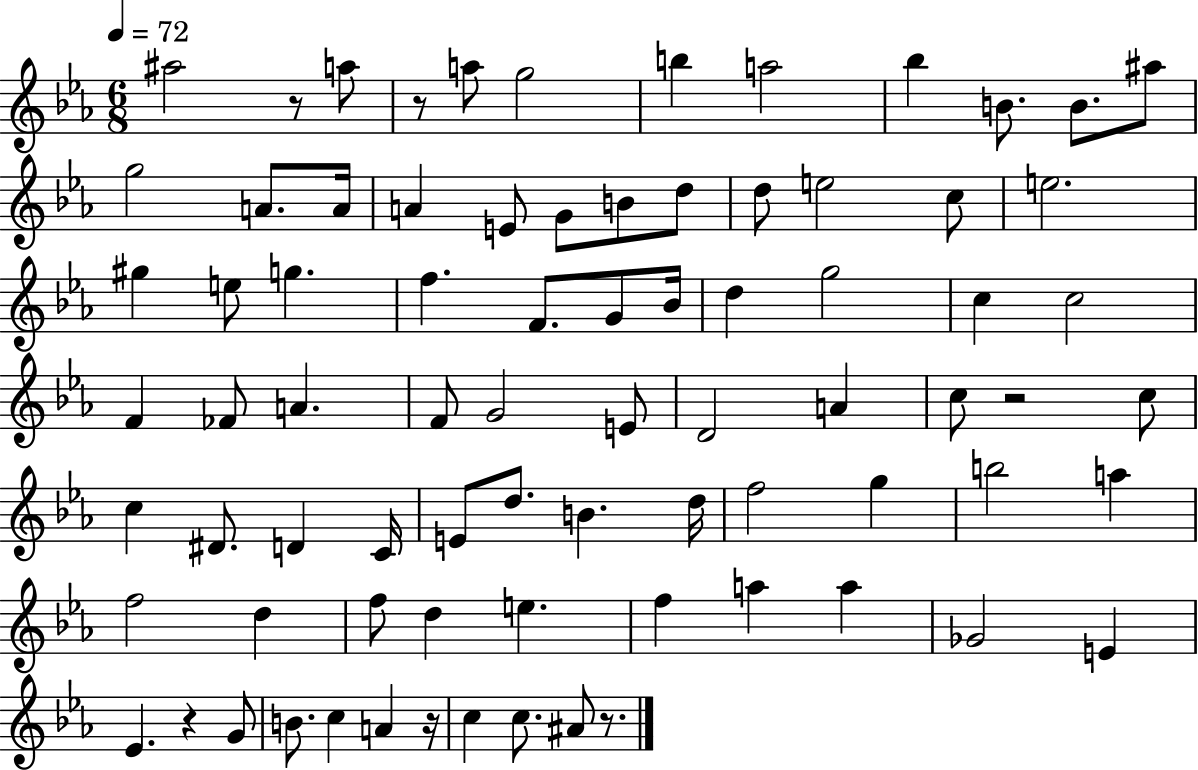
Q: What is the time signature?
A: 6/8